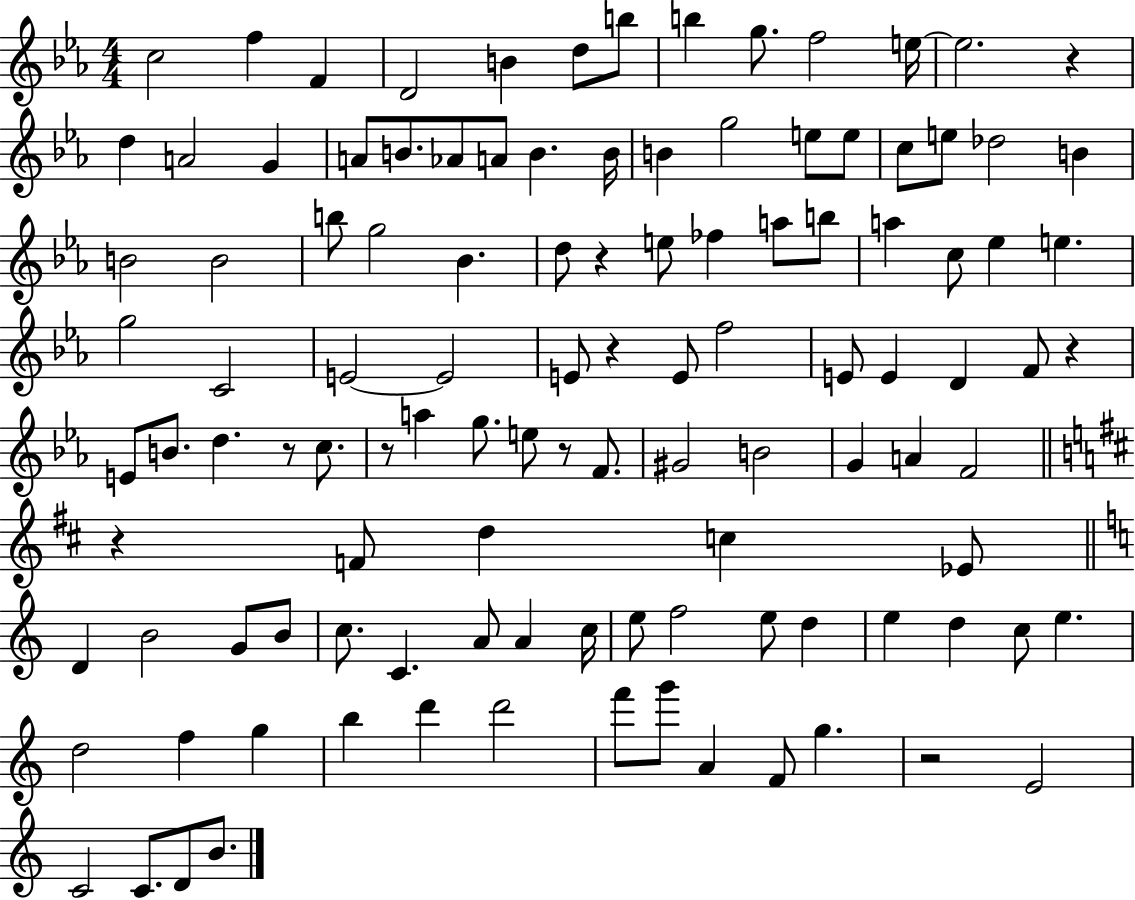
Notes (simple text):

C5/h F5/q F4/q D4/h B4/q D5/e B5/e B5/q G5/e. F5/h E5/s E5/h. R/q D5/q A4/h G4/q A4/e B4/e. Ab4/e A4/e B4/q. B4/s B4/q G5/h E5/e E5/e C5/e E5/e Db5/h B4/q B4/h B4/h B5/e G5/h Bb4/q. D5/e R/q E5/e Fb5/q A5/e B5/e A5/q C5/e Eb5/q E5/q. G5/h C4/h E4/h E4/h E4/e R/q E4/e F5/h E4/e E4/q D4/q F4/e R/q E4/e B4/e. D5/q. R/e C5/e. R/e A5/q G5/e. E5/e R/e F4/e. G#4/h B4/h G4/q A4/q F4/h R/q F4/e D5/q C5/q Eb4/e D4/q B4/h G4/e B4/e C5/e. C4/q. A4/e A4/q C5/s E5/e F5/h E5/e D5/q E5/q D5/q C5/e E5/q. D5/h F5/q G5/q B5/q D6/q D6/h F6/e G6/e A4/q F4/e G5/q. R/h E4/h C4/h C4/e. D4/e B4/e.